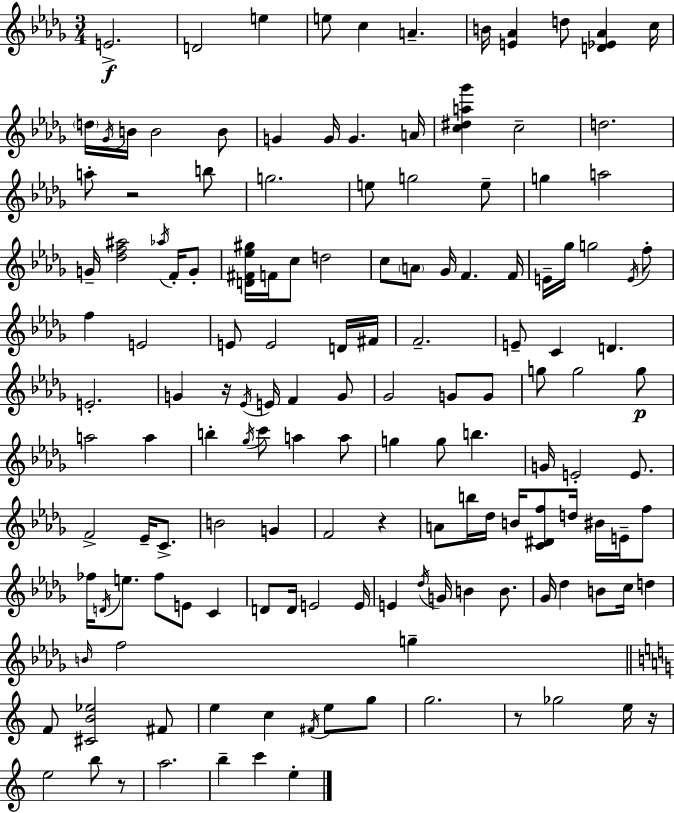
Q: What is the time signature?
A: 3/4